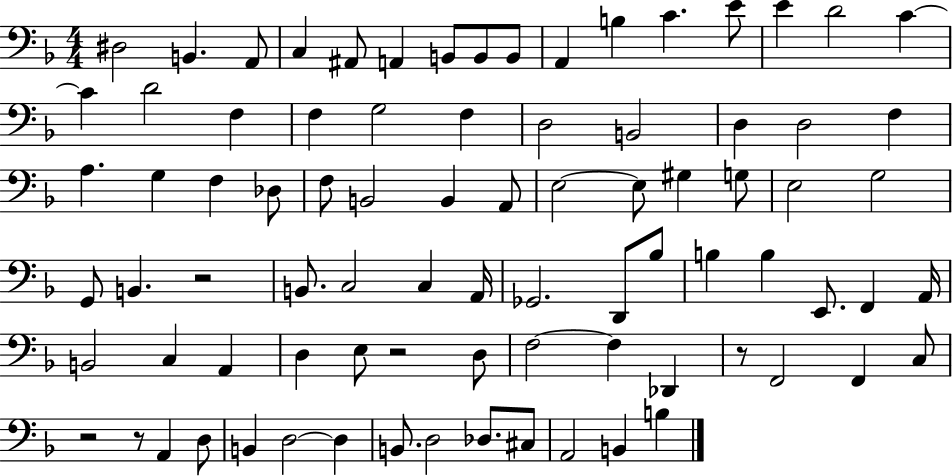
X:1
T:
M:4/4
L:1/8
K:F clef=bass
^D,4 =B,,3 A,, | C,2 ^A,, =A,,2 =B,, =B,, =B,, | A,,2 =B,2 C3 E | E2 D4 C2- |
C2 D4 F,2 | F,2 G,4 F,2 | D,4 =B,,4 | D,2 D,4 F,2 |
A,3 G,2 F,2 _D, | F, =B,,4 =B,,2 A,, | E,4- E, ^G,2 =G, | E,4 G,4 |
G,, =B,,3 z4 | =B,,3/2 C,4 C,2 A,,/2 | _G,,6 D,, B, | =B,2 =B,2 E,,3/2 F,,2 A,,/2 |
=B,,4 C,2 A,,2 | D,2 E, z4 D, | F,4- F,2 _D,,2 | z F,,4 F,,2 C, |
z4 z A,,2 D, | =B,,2 D,4- D,2 | =B,,3/2 D,4 _D,3/2 ^C, | A,,4 =B,,2 =B,2 |]